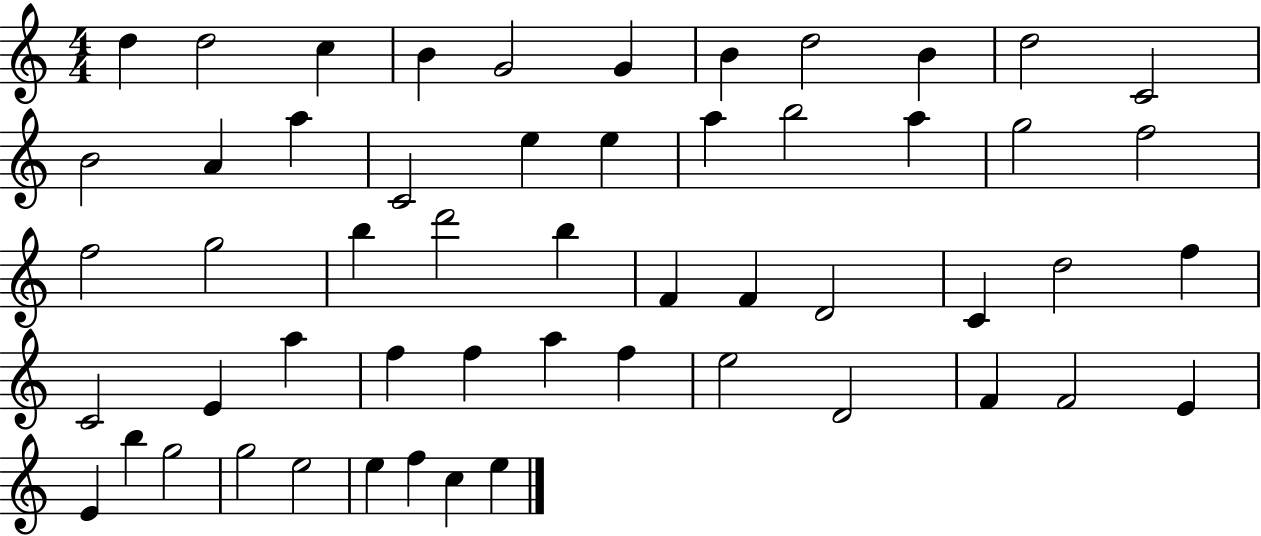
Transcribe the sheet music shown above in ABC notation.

X:1
T:
M:4/4
L:1/8
K:C
d2 d4 c2 | B2 G4 G2 | B2 d4 B2 | d4 C4 |
B4 A2 a2 | C4 e2 e2 | a2 b4 a2 | g4 f4 |
f4 g4 | b2 d'4 b2 | F2 F2 D4 | C2 d4 f2 |
C4 E2 a2 | f2 f2 a2 f2 | e4 D4 | F2 F4 E2 |
E2 b2 g4 | g4 e4 | e2 f2 c2 e2 |]